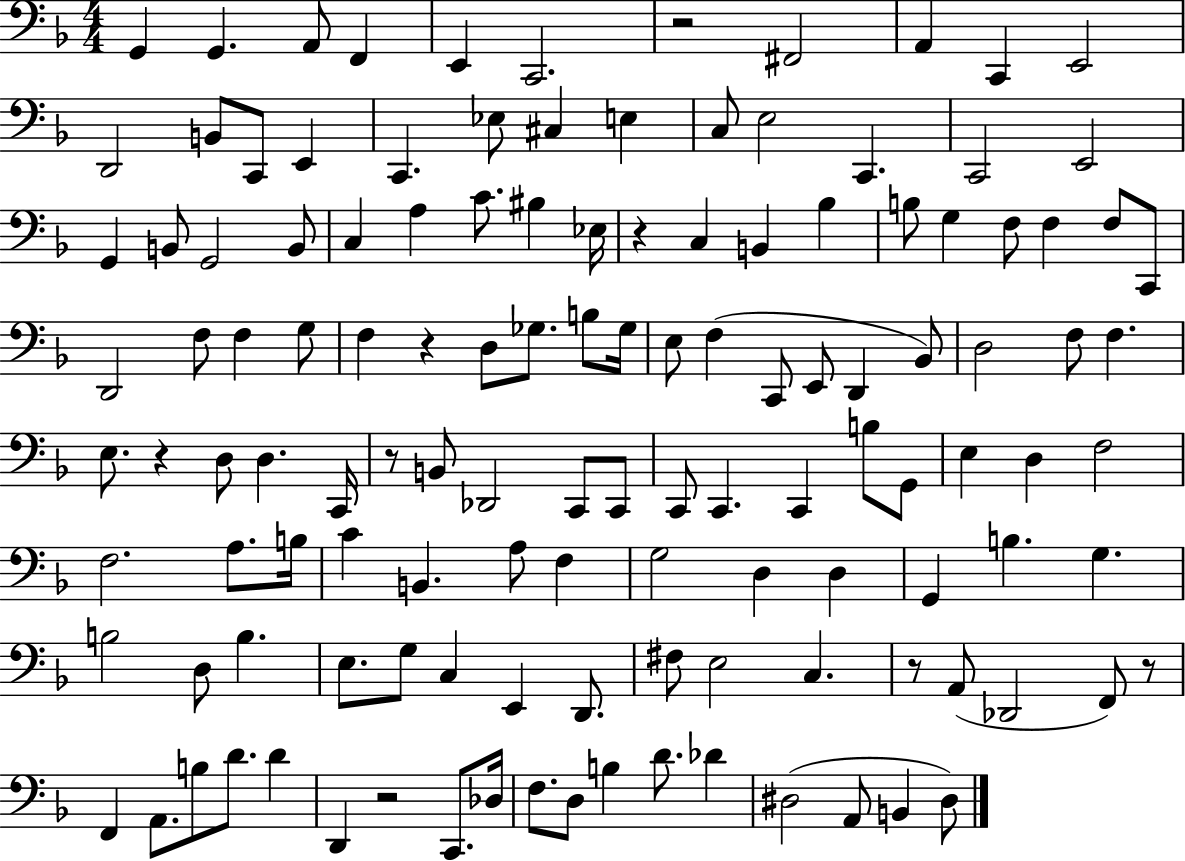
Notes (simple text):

G2/q G2/q. A2/e F2/q E2/q C2/h. R/h F#2/h A2/q C2/q E2/h D2/h B2/e C2/e E2/q C2/q. Eb3/e C#3/q E3/q C3/e E3/h C2/q. C2/h E2/h G2/q B2/e G2/h B2/e C3/q A3/q C4/e. B#3/q Eb3/s R/q C3/q B2/q Bb3/q B3/e G3/q F3/e F3/q F3/e C2/e D2/h F3/e F3/q G3/e F3/q R/q D3/e Gb3/e. B3/e Gb3/s E3/e F3/q C2/e E2/e D2/q Bb2/e D3/h F3/e F3/q. E3/e. R/q D3/e D3/q. C2/s R/e B2/e Db2/h C2/e C2/e C2/e C2/q. C2/q B3/e G2/e E3/q D3/q F3/h F3/h. A3/e. B3/s C4/q B2/q. A3/e F3/q G3/h D3/q D3/q G2/q B3/q. G3/q. B3/h D3/e B3/q. E3/e. G3/e C3/q E2/q D2/e. F#3/e E3/h C3/q. R/e A2/e Db2/h F2/e R/e F2/q A2/e. B3/e D4/e. D4/q D2/q R/h C2/e. Db3/s F3/e. D3/e B3/q D4/e. Db4/q D#3/h A2/e B2/q D#3/e